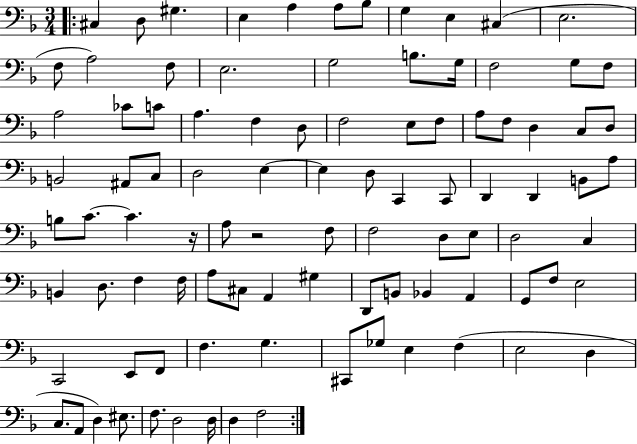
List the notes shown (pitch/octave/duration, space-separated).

C#3/q D3/e G#3/q. E3/q A3/q A3/e Bb3/e G3/q E3/q C#3/q E3/h. F3/e A3/h F3/e E3/h. G3/h B3/e. G3/s F3/h G3/e F3/e A3/h Cb4/e C4/e A3/q. F3/q D3/e F3/h E3/e F3/e A3/e F3/e D3/q C3/e D3/e B2/h A#2/e C3/e D3/h E3/q E3/q D3/e C2/q C2/e D2/q D2/q B2/e A3/e B3/e C4/e. C4/q. R/s A3/e R/h F3/e F3/h D3/e E3/e D3/h C3/q B2/q D3/e. F3/q F3/s A3/e C#3/e A2/q G#3/q D2/e B2/e Bb2/q A2/q G2/e F3/e E3/h C2/h E2/e F2/e F3/q. G3/q. C#2/e Gb3/e E3/q F3/q E3/h D3/q C3/e. A2/e D3/q E#3/e. F3/e. D3/h D3/s D3/q F3/h